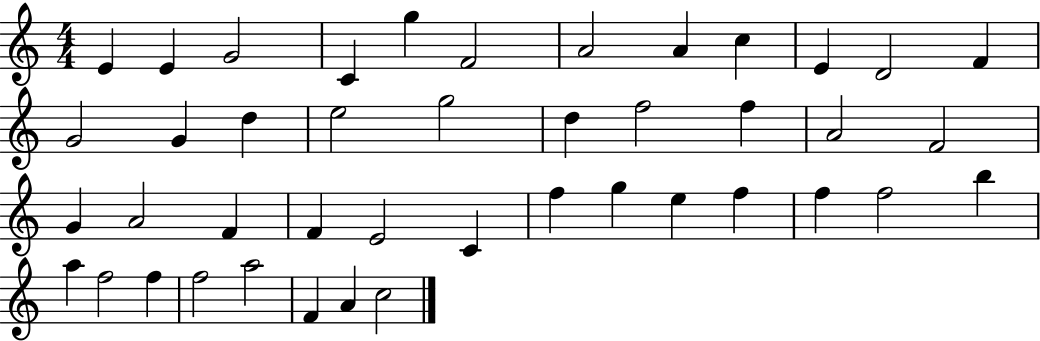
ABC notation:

X:1
T:
M:4/4
L:1/8
K:C
E2 E2 G4 | C2 g2 F4 | A4 A2 c2 | E2 D4 F2 |
G4 G2 d2 | e4 g4 | d2 f4 f2 | A4 F4 |
G2 A4 F2 | F2 E4 C2 | f2 g2 e2 f2 | f2 f4 b2 |
a2 f4 f2 | f4 a4 | F2 A2 c4 |]